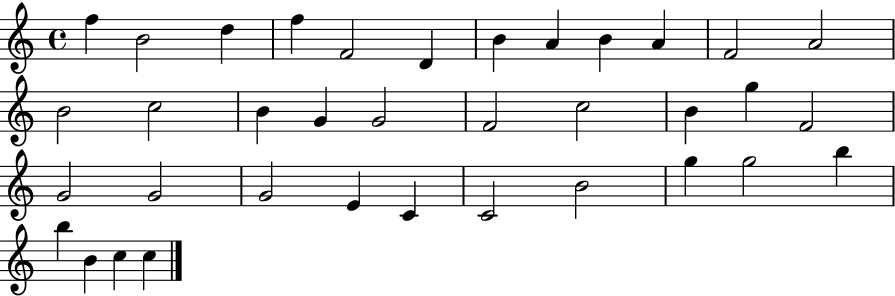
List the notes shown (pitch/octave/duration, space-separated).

F5/q B4/h D5/q F5/q F4/h D4/q B4/q A4/q B4/q A4/q F4/h A4/h B4/h C5/h B4/q G4/q G4/h F4/h C5/h B4/q G5/q F4/h G4/h G4/h G4/h E4/q C4/q C4/h B4/h G5/q G5/h B5/q B5/q B4/q C5/q C5/q